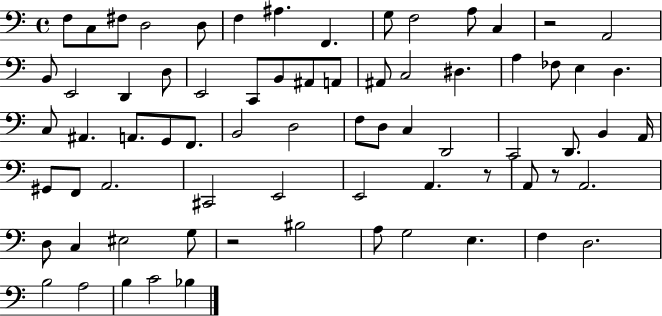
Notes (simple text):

F3/e C3/e F#3/e D3/h D3/e F3/q A#3/q. F2/q. G3/e F3/h A3/e C3/q R/h A2/h B2/e E2/h D2/q D3/e E2/h C2/e B2/e A#2/e A2/e A#2/e C3/h D#3/q. A3/q Fb3/e E3/q D3/q. C3/e A#2/q. A2/e. G2/e F2/e. B2/h D3/h F3/e D3/e C3/q D2/h C2/h D2/e. B2/q A2/s G#2/e F2/e A2/h. C#2/h E2/h E2/h A2/q. R/e A2/e R/e A2/h. D3/e C3/q E#3/h G3/e R/h B#3/h A3/e G3/h E3/q. F3/q D3/h. B3/h A3/h B3/q C4/h Bb3/q